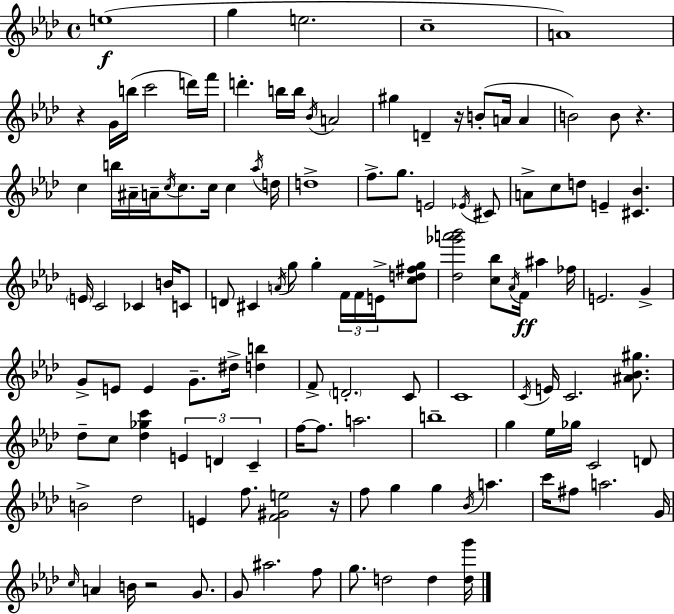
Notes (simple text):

E5/w G5/q E5/h. C5/w A4/w R/q G4/s B5/s C6/h D6/s F6/s D6/q. B5/s B5/s {Bb4/s} A4/h G#5/q D4/q R/s B4/e A4/s A4/q B4/h B4/e R/q. C5/q B5/s A#4/s A4/s {C5/s} C5/e. C5/s C5/q {Ab5/s} D5/s D5/w F5/e. G5/e. E4/h {Eb4/s} C#4/e A4/e C5/e D5/e E4/q [C#4,Bb4]/q. E4/s C4/h Cb4/q B4/s C4/e D4/e C#4/q {A4/s} G5/e G5/q 3(F4/s F4/s E4/s) [C5,D5,F#5,G5]/e [Db5,Gb6,A6,Bb6]/h [C5,Bb5]/e {Ab4/s} F4/s A#5/q Fb5/s E4/h. G4/q G4/e E4/e E4/q G4/e. D#5/s [D5,B5]/q F4/e D4/h. C4/e C4/w {C4/s} E4/s C4/h. [A#4,Bb4,G#5]/e. Db5/e C5/e [Db5,Gb5,C6]/q 3(E4/q D4/q C4/q) F5/s F5/e. A5/h. B5/w G5/q Eb5/s Gb5/s C4/h D4/e B4/h Db5/h E4/q F5/e. [F4,G#4,E5]/h R/s F5/e G5/q G5/q {Bb4/s} A5/q. C6/s F#5/e A5/h. G4/s {C5/s} A4/q B4/s R/h G4/e. G4/e A#5/h. F5/e G5/e. D5/h D5/q [D5,G6]/s